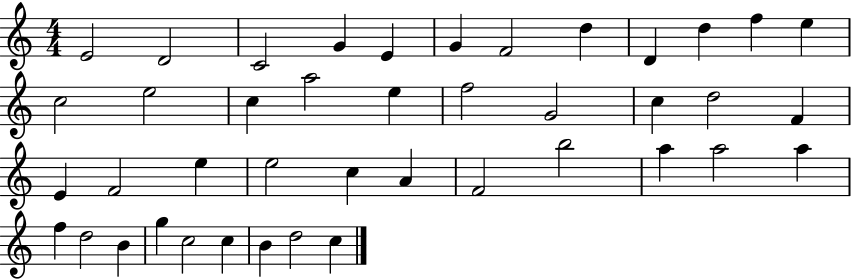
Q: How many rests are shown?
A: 0